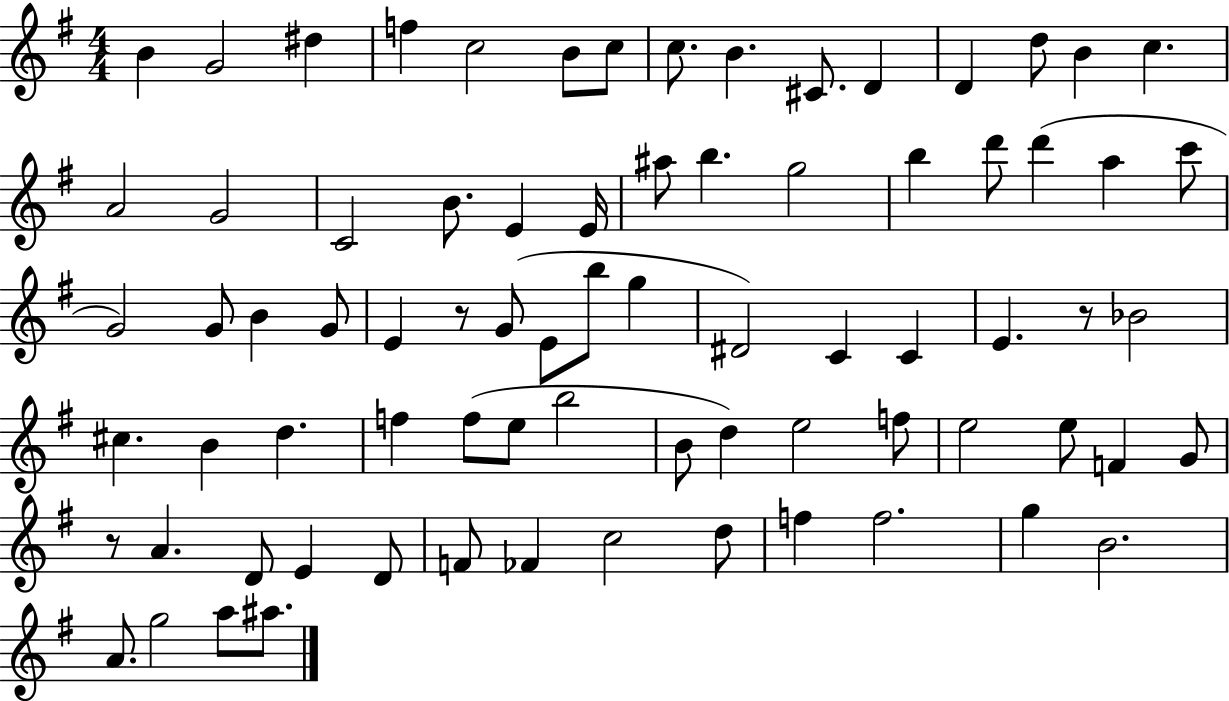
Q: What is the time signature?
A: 4/4